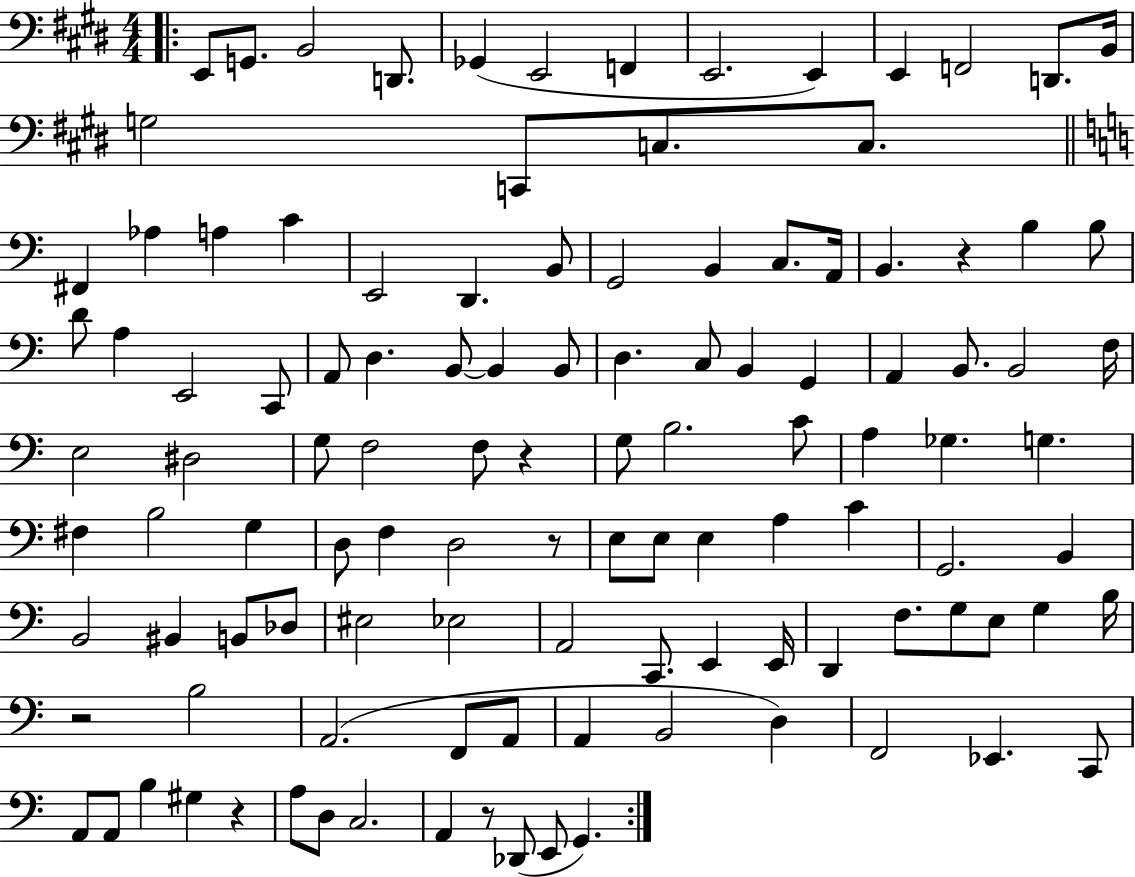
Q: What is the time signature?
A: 4/4